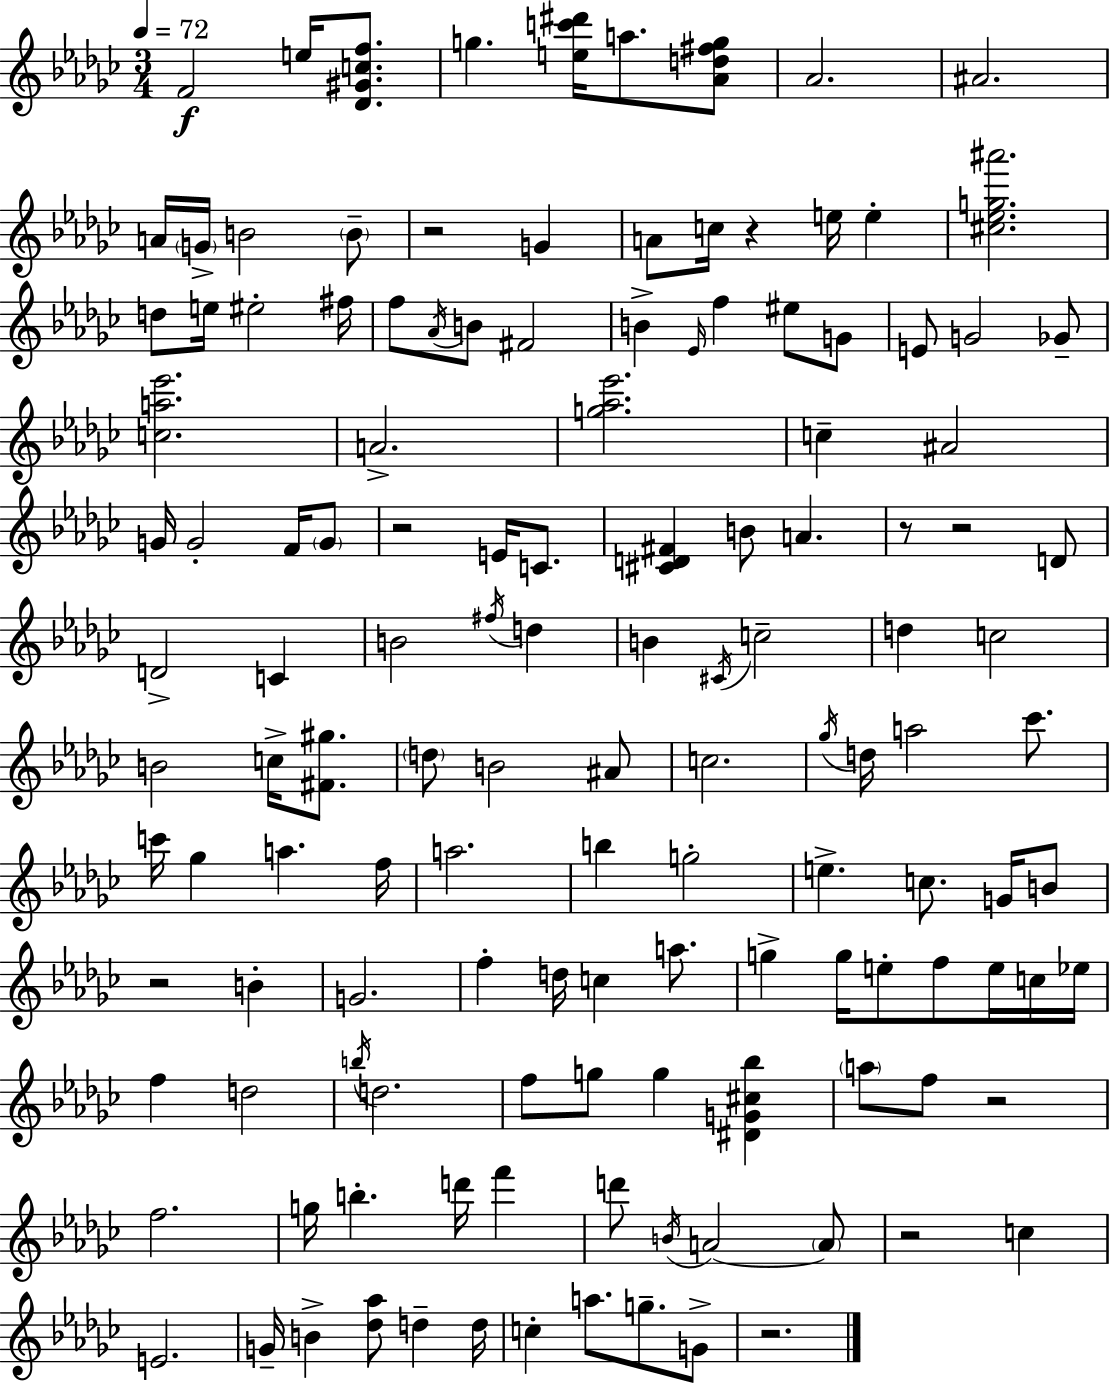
F4/h E5/s [Db4,G#4,C5,F5]/e. G5/q. [E5,C6,D#6]/s A5/e. [Ab4,D5,F#5,G5]/e Ab4/h. A#4/h. A4/s G4/s B4/h B4/e R/h G4/q A4/e C5/s R/q E5/s E5/q [C#5,Eb5,G5,A#6]/h. D5/e E5/s E#5/h F#5/s F5/e {Ab4/s} B4/e F#4/h B4/q {Eb4/s} F5/q E#5/e G4/e E4/e G4/h Gb4/e [C5,A5,Eb6]/h. A4/h. [G5,Ab5,Eb6]/h. C5/q A#4/h G4/s G4/h F4/s G4/e R/h E4/s C4/e. [C#4,D4,F#4]/q B4/e A4/q. R/e R/h D4/e D4/h C4/q B4/h {F#5/s} D5/q B4/q {C#4/s} C5/h D5/q C5/h B4/h C5/s [F#4,G#5]/e. D5/e B4/h A#4/e C5/h. {Gb5/s} D5/s A5/h Cb6/e. C6/s Gb5/q A5/q. F5/s A5/h. B5/q G5/h E5/q. C5/e. G4/s B4/e R/h B4/q G4/h. F5/q D5/s C5/q A5/e. G5/q G5/s E5/e F5/e E5/s C5/s Eb5/s F5/q D5/h {B5/s} D5/h. F5/e G5/e G5/q [D#4,G4,C#5,Bb5]/q A5/e F5/e R/h F5/h. G5/s B5/q. D6/s F6/q D6/e {B4/s} A4/h A4/e R/h C5/q E4/h. G4/s B4/q [Db5,Ab5]/e D5/q D5/s C5/q A5/e. G5/e. G4/e R/h.